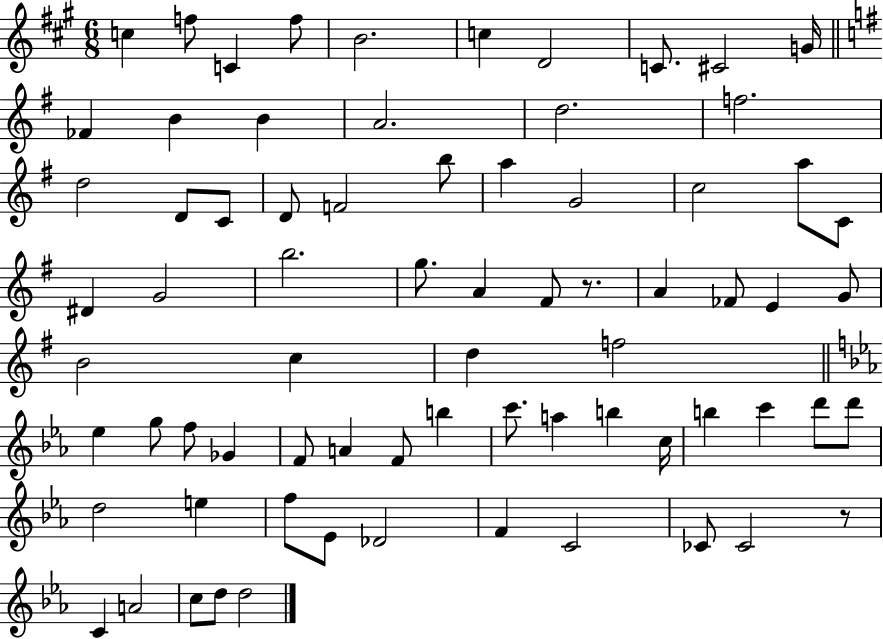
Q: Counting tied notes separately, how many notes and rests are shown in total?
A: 73